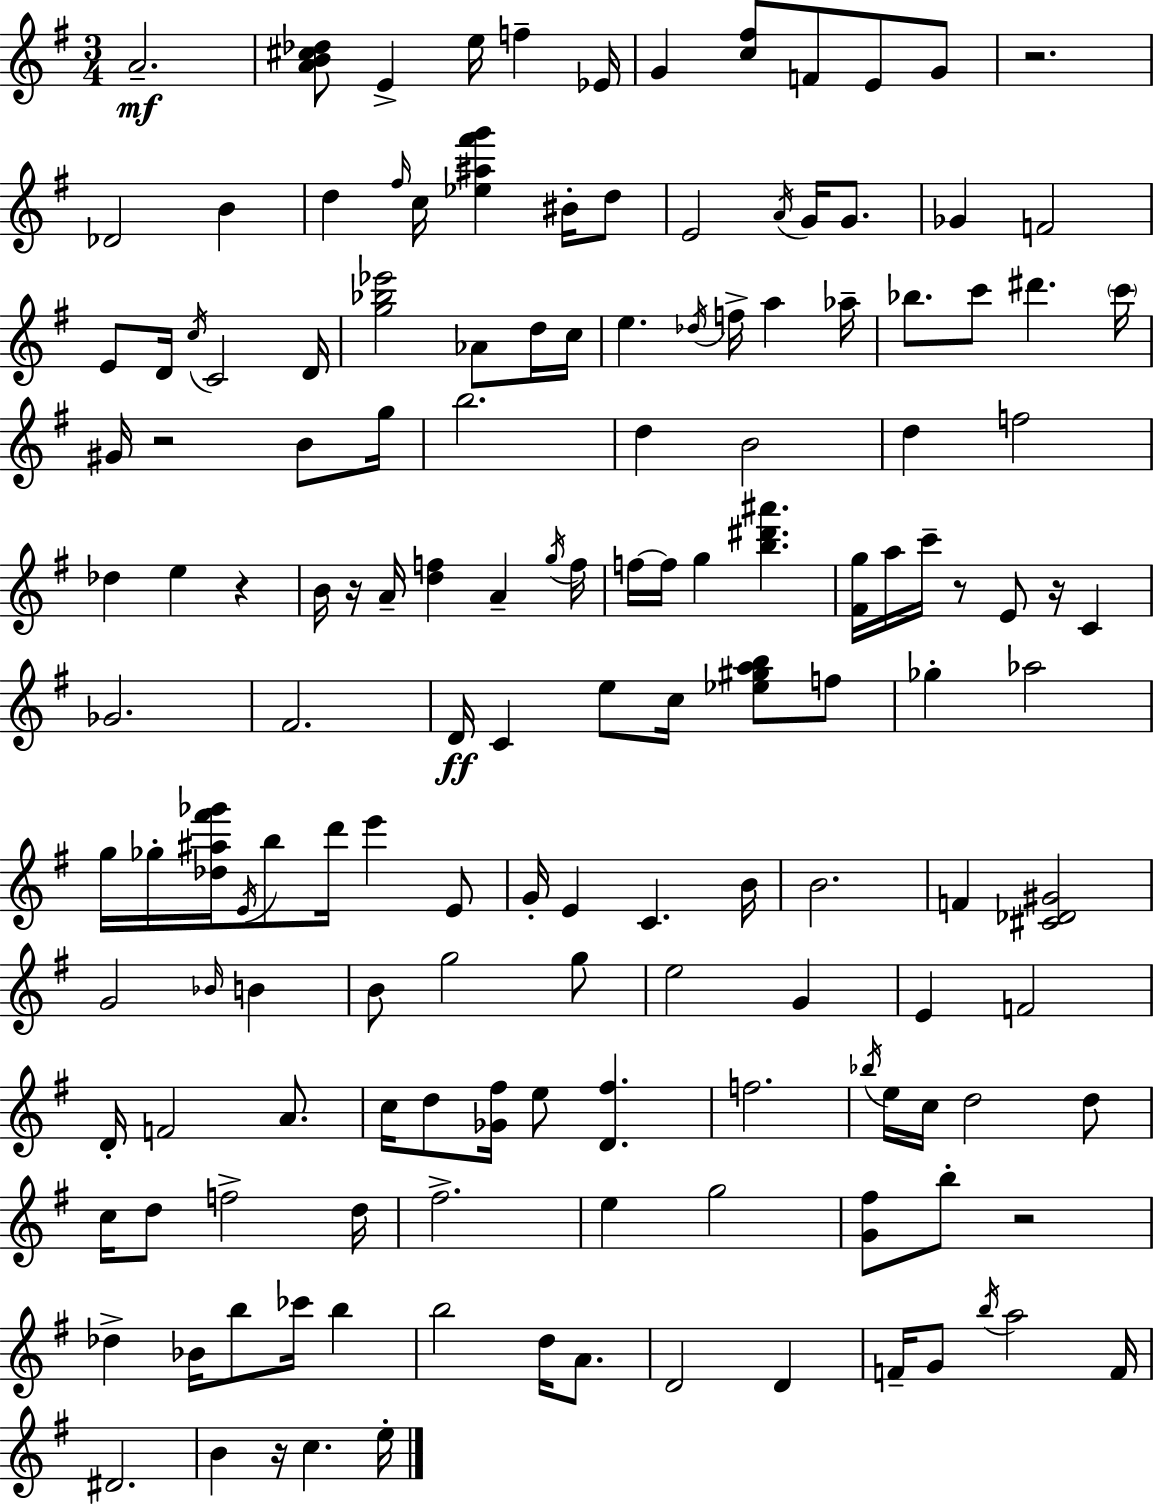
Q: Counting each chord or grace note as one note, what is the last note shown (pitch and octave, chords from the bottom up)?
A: E5